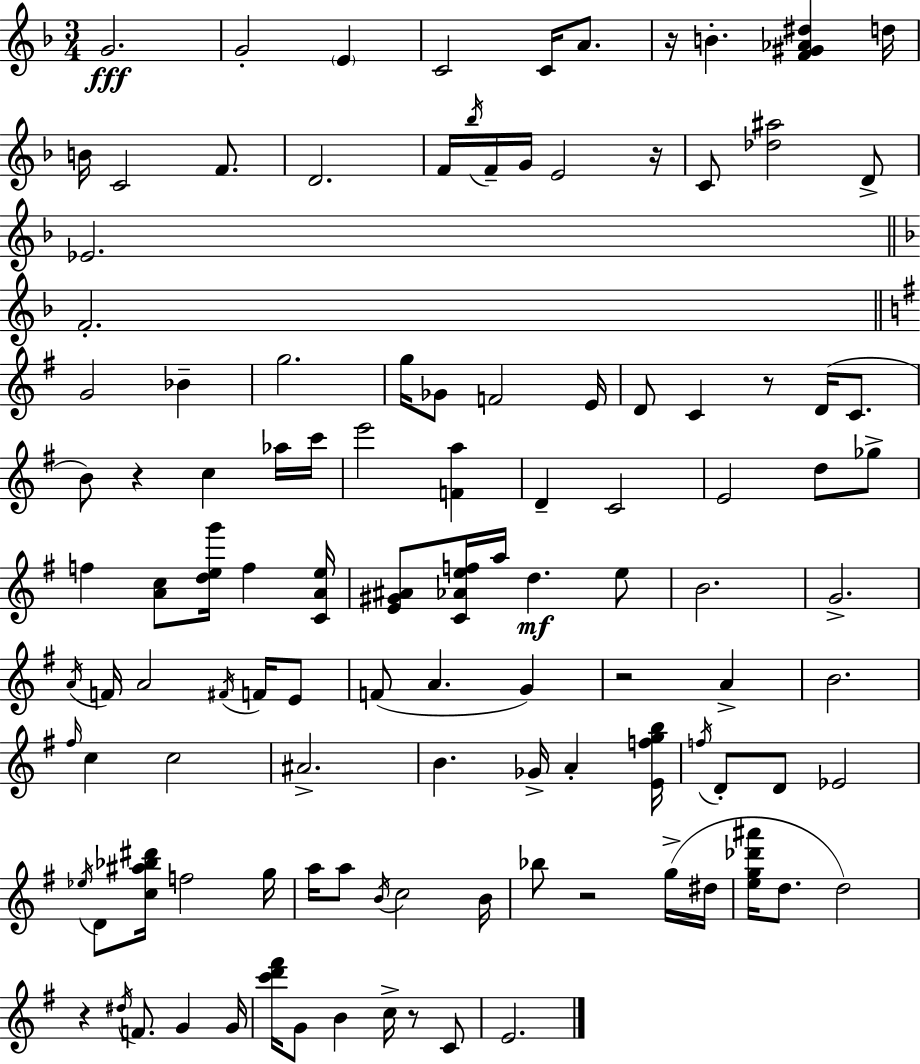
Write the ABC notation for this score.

X:1
T:
M:3/4
L:1/8
K:Dm
!fff!G6 | .G4 E2 | C4 C/2 A3/2 | z/2 .=B3 [F^G_A^d]2 =d/2 |
=B/2 C4 F3/2 | D6 | F/2 {/b/2} !tenuto!F/2 G/2 E4 z/2 | C [_d^a]4 !accent!=D |
_E6 ||
K:F
.F6 ||
K:Em
G4 !tenuto!_B2 | g6 | g/2 _G =F4 E/2 | D C2 z (D/2 C3/2 |
B) z2 c2 _a/2 c'/2 | e'4 [=Fa]2 | !tenuto!D2 C4 | E4 d !accent!_g |
=f2 [Ac] [deg']/2 =f2 [CAe]/2 | [E^G^A] [C_Ae=f]/2 =a/2 !mf!d3 e | B6 | !accent!G6 |
{/A/2} =F/2 A4 {/^F/2} =F/2 E | (=F A3 G2) | z4 !accent!A2 | B6 |
{f/2} c2 c4 | !accent!^A6 | B3 !accent!_G/2 .A2 [E=f=gb]/2 | {/=f/2} .D D _E4 |
{/_e/2} D [c^a_b^d']/2 =f4 g/2 | a/2 a {/B/2} c4 B/2 | _b z4 (!accent!g/2 ^d/2 | [eg_d'^a']/2 =d3/2 =d4) |
z2 {/^d/2} =F3/2 G2 G/2 | [c'd'f']/2 G B2 !accent!c/2 z C | E6 |]